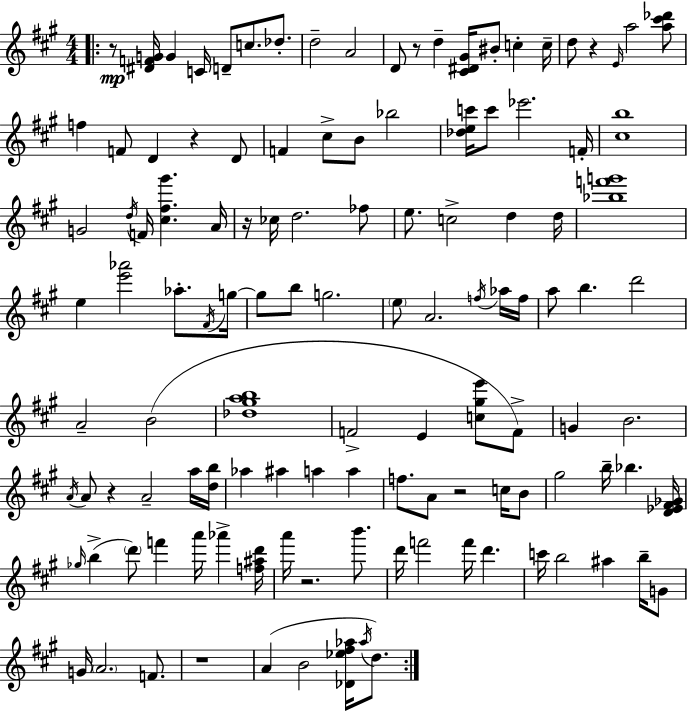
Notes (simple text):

R/e [D#4,F4,G4]/s G4/q C4/s D4/e C5/e. Db5/e. D5/h A4/h D4/e R/e D5/q [C#4,D#4,G#4]/s B#4/e C5/q C5/s D5/e R/q {E4/s} A5/h [A5,C#6,Db6]/e F5/q F4/e D4/q R/q D4/e F4/q C#5/e B4/e Bb5/h [Db5,E5,C6]/s C6/e Eb6/h. F4/s [C#5,B5]/w G4/h {D5/s} F4/s [C#5,F#5,G#6]/q. A4/s R/s Cb5/s D5/h. Fb5/e E5/e. C5/h D5/q D5/s [Bb5,F6,G6]/w E5/q [E6,Ab6]/h Ab5/e. {F#4/s} G5/s G5/e B5/e G5/h. E5/e A4/h. {F5/s} Ab5/s F5/s A5/e B5/q. D6/h A4/h B4/h [Db5,G#5,A5,B5]/w F4/h E4/q [C5,G#5,E6]/e F4/e G4/q B4/h. {A4/s} A4/e R/q A4/h A5/s [D5,B5]/s Ab5/q A#5/q A5/q A5/q F5/e. A4/e R/h C5/s B4/e G#5/h B5/s Bb5/q. [D4,Eb4,F#4,Gb4]/s {Gb5/s} B5/q D6/e F6/q A6/s Ab6/q [F5,A#5,D6]/s A6/s R/h. B6/e. D6/s F6/h F6/s D6/q. C6/s B5/h A#5/q B5/s G4/e G4/s A4/h. F4/e. R/w A4/q B4/h [Db4,Eb5,F#5,Ab5]/s {Ab5/s} D5/e.